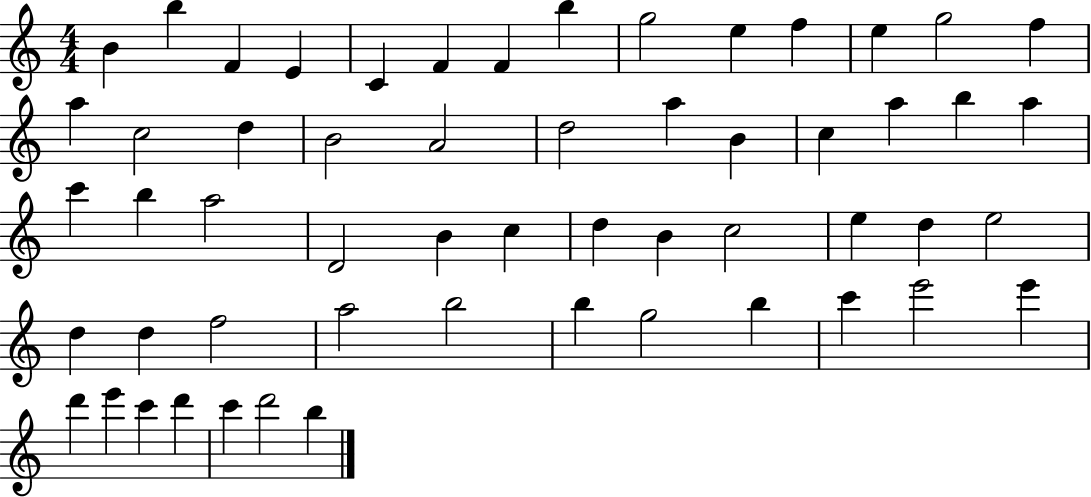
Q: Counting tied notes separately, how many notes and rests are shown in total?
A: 56